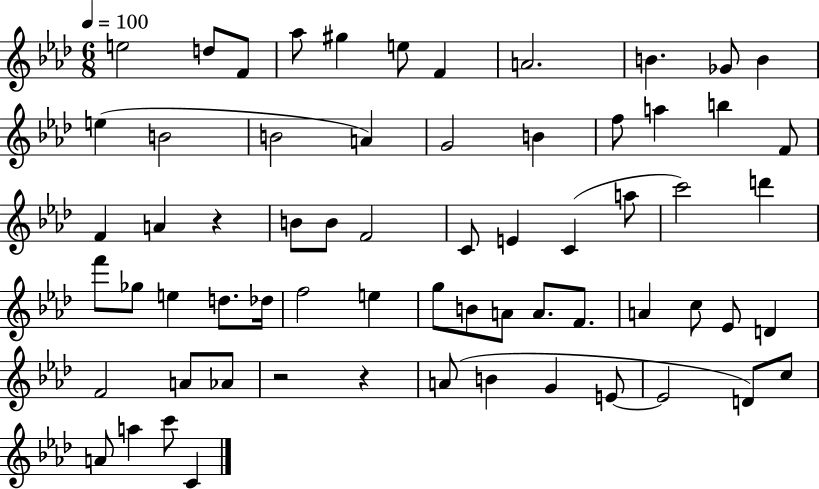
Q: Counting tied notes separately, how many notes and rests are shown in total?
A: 65